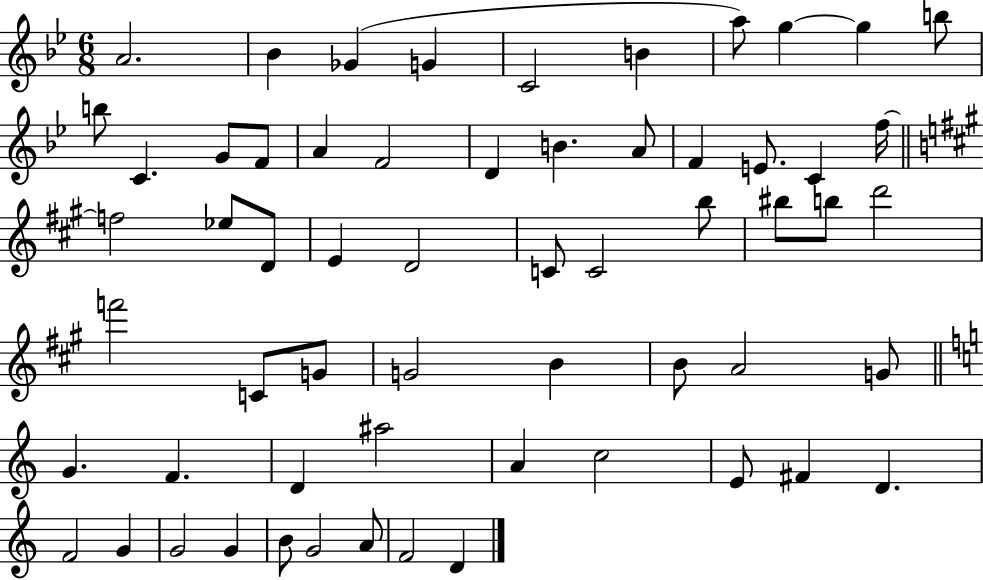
{
  \clef treble
  \numericTimeSignature
  \time 6/8
  \key bes \major
  a'2. | bes'4 ges'4( g'4 | c'2 b'4 | a''8) g''4~ g''4 b''8 | \break b''8 c'4. g'8 f'8 | a'4 f'2 | d'4 b'4. a'8 | f'4 e'8. c'4 f''16~ | \break \bar "||" \break \key a \major f''2 ees''8 d'8 | e'4 d'2 | c'8 c'2 b''8 | bis''8 b''8 d'''2 | \break f'''2 c'8 g'8 | g'2 b'4 | b'8 a'2 g'8 | \bar "||" \break \key a \minor g'4. f'4. | d'4 ais''2 | a'4 c''2 | e'8 fis'4 d'4. | \break f'2 g'4 | g'2 g'4 | b'8 g'2 a'8 | f'2 d'4 | \break \bar "|."
}